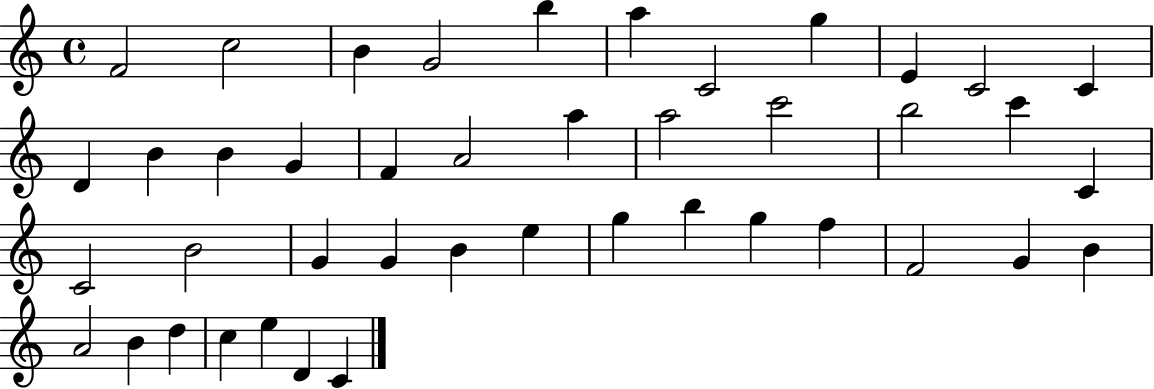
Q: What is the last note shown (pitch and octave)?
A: C4